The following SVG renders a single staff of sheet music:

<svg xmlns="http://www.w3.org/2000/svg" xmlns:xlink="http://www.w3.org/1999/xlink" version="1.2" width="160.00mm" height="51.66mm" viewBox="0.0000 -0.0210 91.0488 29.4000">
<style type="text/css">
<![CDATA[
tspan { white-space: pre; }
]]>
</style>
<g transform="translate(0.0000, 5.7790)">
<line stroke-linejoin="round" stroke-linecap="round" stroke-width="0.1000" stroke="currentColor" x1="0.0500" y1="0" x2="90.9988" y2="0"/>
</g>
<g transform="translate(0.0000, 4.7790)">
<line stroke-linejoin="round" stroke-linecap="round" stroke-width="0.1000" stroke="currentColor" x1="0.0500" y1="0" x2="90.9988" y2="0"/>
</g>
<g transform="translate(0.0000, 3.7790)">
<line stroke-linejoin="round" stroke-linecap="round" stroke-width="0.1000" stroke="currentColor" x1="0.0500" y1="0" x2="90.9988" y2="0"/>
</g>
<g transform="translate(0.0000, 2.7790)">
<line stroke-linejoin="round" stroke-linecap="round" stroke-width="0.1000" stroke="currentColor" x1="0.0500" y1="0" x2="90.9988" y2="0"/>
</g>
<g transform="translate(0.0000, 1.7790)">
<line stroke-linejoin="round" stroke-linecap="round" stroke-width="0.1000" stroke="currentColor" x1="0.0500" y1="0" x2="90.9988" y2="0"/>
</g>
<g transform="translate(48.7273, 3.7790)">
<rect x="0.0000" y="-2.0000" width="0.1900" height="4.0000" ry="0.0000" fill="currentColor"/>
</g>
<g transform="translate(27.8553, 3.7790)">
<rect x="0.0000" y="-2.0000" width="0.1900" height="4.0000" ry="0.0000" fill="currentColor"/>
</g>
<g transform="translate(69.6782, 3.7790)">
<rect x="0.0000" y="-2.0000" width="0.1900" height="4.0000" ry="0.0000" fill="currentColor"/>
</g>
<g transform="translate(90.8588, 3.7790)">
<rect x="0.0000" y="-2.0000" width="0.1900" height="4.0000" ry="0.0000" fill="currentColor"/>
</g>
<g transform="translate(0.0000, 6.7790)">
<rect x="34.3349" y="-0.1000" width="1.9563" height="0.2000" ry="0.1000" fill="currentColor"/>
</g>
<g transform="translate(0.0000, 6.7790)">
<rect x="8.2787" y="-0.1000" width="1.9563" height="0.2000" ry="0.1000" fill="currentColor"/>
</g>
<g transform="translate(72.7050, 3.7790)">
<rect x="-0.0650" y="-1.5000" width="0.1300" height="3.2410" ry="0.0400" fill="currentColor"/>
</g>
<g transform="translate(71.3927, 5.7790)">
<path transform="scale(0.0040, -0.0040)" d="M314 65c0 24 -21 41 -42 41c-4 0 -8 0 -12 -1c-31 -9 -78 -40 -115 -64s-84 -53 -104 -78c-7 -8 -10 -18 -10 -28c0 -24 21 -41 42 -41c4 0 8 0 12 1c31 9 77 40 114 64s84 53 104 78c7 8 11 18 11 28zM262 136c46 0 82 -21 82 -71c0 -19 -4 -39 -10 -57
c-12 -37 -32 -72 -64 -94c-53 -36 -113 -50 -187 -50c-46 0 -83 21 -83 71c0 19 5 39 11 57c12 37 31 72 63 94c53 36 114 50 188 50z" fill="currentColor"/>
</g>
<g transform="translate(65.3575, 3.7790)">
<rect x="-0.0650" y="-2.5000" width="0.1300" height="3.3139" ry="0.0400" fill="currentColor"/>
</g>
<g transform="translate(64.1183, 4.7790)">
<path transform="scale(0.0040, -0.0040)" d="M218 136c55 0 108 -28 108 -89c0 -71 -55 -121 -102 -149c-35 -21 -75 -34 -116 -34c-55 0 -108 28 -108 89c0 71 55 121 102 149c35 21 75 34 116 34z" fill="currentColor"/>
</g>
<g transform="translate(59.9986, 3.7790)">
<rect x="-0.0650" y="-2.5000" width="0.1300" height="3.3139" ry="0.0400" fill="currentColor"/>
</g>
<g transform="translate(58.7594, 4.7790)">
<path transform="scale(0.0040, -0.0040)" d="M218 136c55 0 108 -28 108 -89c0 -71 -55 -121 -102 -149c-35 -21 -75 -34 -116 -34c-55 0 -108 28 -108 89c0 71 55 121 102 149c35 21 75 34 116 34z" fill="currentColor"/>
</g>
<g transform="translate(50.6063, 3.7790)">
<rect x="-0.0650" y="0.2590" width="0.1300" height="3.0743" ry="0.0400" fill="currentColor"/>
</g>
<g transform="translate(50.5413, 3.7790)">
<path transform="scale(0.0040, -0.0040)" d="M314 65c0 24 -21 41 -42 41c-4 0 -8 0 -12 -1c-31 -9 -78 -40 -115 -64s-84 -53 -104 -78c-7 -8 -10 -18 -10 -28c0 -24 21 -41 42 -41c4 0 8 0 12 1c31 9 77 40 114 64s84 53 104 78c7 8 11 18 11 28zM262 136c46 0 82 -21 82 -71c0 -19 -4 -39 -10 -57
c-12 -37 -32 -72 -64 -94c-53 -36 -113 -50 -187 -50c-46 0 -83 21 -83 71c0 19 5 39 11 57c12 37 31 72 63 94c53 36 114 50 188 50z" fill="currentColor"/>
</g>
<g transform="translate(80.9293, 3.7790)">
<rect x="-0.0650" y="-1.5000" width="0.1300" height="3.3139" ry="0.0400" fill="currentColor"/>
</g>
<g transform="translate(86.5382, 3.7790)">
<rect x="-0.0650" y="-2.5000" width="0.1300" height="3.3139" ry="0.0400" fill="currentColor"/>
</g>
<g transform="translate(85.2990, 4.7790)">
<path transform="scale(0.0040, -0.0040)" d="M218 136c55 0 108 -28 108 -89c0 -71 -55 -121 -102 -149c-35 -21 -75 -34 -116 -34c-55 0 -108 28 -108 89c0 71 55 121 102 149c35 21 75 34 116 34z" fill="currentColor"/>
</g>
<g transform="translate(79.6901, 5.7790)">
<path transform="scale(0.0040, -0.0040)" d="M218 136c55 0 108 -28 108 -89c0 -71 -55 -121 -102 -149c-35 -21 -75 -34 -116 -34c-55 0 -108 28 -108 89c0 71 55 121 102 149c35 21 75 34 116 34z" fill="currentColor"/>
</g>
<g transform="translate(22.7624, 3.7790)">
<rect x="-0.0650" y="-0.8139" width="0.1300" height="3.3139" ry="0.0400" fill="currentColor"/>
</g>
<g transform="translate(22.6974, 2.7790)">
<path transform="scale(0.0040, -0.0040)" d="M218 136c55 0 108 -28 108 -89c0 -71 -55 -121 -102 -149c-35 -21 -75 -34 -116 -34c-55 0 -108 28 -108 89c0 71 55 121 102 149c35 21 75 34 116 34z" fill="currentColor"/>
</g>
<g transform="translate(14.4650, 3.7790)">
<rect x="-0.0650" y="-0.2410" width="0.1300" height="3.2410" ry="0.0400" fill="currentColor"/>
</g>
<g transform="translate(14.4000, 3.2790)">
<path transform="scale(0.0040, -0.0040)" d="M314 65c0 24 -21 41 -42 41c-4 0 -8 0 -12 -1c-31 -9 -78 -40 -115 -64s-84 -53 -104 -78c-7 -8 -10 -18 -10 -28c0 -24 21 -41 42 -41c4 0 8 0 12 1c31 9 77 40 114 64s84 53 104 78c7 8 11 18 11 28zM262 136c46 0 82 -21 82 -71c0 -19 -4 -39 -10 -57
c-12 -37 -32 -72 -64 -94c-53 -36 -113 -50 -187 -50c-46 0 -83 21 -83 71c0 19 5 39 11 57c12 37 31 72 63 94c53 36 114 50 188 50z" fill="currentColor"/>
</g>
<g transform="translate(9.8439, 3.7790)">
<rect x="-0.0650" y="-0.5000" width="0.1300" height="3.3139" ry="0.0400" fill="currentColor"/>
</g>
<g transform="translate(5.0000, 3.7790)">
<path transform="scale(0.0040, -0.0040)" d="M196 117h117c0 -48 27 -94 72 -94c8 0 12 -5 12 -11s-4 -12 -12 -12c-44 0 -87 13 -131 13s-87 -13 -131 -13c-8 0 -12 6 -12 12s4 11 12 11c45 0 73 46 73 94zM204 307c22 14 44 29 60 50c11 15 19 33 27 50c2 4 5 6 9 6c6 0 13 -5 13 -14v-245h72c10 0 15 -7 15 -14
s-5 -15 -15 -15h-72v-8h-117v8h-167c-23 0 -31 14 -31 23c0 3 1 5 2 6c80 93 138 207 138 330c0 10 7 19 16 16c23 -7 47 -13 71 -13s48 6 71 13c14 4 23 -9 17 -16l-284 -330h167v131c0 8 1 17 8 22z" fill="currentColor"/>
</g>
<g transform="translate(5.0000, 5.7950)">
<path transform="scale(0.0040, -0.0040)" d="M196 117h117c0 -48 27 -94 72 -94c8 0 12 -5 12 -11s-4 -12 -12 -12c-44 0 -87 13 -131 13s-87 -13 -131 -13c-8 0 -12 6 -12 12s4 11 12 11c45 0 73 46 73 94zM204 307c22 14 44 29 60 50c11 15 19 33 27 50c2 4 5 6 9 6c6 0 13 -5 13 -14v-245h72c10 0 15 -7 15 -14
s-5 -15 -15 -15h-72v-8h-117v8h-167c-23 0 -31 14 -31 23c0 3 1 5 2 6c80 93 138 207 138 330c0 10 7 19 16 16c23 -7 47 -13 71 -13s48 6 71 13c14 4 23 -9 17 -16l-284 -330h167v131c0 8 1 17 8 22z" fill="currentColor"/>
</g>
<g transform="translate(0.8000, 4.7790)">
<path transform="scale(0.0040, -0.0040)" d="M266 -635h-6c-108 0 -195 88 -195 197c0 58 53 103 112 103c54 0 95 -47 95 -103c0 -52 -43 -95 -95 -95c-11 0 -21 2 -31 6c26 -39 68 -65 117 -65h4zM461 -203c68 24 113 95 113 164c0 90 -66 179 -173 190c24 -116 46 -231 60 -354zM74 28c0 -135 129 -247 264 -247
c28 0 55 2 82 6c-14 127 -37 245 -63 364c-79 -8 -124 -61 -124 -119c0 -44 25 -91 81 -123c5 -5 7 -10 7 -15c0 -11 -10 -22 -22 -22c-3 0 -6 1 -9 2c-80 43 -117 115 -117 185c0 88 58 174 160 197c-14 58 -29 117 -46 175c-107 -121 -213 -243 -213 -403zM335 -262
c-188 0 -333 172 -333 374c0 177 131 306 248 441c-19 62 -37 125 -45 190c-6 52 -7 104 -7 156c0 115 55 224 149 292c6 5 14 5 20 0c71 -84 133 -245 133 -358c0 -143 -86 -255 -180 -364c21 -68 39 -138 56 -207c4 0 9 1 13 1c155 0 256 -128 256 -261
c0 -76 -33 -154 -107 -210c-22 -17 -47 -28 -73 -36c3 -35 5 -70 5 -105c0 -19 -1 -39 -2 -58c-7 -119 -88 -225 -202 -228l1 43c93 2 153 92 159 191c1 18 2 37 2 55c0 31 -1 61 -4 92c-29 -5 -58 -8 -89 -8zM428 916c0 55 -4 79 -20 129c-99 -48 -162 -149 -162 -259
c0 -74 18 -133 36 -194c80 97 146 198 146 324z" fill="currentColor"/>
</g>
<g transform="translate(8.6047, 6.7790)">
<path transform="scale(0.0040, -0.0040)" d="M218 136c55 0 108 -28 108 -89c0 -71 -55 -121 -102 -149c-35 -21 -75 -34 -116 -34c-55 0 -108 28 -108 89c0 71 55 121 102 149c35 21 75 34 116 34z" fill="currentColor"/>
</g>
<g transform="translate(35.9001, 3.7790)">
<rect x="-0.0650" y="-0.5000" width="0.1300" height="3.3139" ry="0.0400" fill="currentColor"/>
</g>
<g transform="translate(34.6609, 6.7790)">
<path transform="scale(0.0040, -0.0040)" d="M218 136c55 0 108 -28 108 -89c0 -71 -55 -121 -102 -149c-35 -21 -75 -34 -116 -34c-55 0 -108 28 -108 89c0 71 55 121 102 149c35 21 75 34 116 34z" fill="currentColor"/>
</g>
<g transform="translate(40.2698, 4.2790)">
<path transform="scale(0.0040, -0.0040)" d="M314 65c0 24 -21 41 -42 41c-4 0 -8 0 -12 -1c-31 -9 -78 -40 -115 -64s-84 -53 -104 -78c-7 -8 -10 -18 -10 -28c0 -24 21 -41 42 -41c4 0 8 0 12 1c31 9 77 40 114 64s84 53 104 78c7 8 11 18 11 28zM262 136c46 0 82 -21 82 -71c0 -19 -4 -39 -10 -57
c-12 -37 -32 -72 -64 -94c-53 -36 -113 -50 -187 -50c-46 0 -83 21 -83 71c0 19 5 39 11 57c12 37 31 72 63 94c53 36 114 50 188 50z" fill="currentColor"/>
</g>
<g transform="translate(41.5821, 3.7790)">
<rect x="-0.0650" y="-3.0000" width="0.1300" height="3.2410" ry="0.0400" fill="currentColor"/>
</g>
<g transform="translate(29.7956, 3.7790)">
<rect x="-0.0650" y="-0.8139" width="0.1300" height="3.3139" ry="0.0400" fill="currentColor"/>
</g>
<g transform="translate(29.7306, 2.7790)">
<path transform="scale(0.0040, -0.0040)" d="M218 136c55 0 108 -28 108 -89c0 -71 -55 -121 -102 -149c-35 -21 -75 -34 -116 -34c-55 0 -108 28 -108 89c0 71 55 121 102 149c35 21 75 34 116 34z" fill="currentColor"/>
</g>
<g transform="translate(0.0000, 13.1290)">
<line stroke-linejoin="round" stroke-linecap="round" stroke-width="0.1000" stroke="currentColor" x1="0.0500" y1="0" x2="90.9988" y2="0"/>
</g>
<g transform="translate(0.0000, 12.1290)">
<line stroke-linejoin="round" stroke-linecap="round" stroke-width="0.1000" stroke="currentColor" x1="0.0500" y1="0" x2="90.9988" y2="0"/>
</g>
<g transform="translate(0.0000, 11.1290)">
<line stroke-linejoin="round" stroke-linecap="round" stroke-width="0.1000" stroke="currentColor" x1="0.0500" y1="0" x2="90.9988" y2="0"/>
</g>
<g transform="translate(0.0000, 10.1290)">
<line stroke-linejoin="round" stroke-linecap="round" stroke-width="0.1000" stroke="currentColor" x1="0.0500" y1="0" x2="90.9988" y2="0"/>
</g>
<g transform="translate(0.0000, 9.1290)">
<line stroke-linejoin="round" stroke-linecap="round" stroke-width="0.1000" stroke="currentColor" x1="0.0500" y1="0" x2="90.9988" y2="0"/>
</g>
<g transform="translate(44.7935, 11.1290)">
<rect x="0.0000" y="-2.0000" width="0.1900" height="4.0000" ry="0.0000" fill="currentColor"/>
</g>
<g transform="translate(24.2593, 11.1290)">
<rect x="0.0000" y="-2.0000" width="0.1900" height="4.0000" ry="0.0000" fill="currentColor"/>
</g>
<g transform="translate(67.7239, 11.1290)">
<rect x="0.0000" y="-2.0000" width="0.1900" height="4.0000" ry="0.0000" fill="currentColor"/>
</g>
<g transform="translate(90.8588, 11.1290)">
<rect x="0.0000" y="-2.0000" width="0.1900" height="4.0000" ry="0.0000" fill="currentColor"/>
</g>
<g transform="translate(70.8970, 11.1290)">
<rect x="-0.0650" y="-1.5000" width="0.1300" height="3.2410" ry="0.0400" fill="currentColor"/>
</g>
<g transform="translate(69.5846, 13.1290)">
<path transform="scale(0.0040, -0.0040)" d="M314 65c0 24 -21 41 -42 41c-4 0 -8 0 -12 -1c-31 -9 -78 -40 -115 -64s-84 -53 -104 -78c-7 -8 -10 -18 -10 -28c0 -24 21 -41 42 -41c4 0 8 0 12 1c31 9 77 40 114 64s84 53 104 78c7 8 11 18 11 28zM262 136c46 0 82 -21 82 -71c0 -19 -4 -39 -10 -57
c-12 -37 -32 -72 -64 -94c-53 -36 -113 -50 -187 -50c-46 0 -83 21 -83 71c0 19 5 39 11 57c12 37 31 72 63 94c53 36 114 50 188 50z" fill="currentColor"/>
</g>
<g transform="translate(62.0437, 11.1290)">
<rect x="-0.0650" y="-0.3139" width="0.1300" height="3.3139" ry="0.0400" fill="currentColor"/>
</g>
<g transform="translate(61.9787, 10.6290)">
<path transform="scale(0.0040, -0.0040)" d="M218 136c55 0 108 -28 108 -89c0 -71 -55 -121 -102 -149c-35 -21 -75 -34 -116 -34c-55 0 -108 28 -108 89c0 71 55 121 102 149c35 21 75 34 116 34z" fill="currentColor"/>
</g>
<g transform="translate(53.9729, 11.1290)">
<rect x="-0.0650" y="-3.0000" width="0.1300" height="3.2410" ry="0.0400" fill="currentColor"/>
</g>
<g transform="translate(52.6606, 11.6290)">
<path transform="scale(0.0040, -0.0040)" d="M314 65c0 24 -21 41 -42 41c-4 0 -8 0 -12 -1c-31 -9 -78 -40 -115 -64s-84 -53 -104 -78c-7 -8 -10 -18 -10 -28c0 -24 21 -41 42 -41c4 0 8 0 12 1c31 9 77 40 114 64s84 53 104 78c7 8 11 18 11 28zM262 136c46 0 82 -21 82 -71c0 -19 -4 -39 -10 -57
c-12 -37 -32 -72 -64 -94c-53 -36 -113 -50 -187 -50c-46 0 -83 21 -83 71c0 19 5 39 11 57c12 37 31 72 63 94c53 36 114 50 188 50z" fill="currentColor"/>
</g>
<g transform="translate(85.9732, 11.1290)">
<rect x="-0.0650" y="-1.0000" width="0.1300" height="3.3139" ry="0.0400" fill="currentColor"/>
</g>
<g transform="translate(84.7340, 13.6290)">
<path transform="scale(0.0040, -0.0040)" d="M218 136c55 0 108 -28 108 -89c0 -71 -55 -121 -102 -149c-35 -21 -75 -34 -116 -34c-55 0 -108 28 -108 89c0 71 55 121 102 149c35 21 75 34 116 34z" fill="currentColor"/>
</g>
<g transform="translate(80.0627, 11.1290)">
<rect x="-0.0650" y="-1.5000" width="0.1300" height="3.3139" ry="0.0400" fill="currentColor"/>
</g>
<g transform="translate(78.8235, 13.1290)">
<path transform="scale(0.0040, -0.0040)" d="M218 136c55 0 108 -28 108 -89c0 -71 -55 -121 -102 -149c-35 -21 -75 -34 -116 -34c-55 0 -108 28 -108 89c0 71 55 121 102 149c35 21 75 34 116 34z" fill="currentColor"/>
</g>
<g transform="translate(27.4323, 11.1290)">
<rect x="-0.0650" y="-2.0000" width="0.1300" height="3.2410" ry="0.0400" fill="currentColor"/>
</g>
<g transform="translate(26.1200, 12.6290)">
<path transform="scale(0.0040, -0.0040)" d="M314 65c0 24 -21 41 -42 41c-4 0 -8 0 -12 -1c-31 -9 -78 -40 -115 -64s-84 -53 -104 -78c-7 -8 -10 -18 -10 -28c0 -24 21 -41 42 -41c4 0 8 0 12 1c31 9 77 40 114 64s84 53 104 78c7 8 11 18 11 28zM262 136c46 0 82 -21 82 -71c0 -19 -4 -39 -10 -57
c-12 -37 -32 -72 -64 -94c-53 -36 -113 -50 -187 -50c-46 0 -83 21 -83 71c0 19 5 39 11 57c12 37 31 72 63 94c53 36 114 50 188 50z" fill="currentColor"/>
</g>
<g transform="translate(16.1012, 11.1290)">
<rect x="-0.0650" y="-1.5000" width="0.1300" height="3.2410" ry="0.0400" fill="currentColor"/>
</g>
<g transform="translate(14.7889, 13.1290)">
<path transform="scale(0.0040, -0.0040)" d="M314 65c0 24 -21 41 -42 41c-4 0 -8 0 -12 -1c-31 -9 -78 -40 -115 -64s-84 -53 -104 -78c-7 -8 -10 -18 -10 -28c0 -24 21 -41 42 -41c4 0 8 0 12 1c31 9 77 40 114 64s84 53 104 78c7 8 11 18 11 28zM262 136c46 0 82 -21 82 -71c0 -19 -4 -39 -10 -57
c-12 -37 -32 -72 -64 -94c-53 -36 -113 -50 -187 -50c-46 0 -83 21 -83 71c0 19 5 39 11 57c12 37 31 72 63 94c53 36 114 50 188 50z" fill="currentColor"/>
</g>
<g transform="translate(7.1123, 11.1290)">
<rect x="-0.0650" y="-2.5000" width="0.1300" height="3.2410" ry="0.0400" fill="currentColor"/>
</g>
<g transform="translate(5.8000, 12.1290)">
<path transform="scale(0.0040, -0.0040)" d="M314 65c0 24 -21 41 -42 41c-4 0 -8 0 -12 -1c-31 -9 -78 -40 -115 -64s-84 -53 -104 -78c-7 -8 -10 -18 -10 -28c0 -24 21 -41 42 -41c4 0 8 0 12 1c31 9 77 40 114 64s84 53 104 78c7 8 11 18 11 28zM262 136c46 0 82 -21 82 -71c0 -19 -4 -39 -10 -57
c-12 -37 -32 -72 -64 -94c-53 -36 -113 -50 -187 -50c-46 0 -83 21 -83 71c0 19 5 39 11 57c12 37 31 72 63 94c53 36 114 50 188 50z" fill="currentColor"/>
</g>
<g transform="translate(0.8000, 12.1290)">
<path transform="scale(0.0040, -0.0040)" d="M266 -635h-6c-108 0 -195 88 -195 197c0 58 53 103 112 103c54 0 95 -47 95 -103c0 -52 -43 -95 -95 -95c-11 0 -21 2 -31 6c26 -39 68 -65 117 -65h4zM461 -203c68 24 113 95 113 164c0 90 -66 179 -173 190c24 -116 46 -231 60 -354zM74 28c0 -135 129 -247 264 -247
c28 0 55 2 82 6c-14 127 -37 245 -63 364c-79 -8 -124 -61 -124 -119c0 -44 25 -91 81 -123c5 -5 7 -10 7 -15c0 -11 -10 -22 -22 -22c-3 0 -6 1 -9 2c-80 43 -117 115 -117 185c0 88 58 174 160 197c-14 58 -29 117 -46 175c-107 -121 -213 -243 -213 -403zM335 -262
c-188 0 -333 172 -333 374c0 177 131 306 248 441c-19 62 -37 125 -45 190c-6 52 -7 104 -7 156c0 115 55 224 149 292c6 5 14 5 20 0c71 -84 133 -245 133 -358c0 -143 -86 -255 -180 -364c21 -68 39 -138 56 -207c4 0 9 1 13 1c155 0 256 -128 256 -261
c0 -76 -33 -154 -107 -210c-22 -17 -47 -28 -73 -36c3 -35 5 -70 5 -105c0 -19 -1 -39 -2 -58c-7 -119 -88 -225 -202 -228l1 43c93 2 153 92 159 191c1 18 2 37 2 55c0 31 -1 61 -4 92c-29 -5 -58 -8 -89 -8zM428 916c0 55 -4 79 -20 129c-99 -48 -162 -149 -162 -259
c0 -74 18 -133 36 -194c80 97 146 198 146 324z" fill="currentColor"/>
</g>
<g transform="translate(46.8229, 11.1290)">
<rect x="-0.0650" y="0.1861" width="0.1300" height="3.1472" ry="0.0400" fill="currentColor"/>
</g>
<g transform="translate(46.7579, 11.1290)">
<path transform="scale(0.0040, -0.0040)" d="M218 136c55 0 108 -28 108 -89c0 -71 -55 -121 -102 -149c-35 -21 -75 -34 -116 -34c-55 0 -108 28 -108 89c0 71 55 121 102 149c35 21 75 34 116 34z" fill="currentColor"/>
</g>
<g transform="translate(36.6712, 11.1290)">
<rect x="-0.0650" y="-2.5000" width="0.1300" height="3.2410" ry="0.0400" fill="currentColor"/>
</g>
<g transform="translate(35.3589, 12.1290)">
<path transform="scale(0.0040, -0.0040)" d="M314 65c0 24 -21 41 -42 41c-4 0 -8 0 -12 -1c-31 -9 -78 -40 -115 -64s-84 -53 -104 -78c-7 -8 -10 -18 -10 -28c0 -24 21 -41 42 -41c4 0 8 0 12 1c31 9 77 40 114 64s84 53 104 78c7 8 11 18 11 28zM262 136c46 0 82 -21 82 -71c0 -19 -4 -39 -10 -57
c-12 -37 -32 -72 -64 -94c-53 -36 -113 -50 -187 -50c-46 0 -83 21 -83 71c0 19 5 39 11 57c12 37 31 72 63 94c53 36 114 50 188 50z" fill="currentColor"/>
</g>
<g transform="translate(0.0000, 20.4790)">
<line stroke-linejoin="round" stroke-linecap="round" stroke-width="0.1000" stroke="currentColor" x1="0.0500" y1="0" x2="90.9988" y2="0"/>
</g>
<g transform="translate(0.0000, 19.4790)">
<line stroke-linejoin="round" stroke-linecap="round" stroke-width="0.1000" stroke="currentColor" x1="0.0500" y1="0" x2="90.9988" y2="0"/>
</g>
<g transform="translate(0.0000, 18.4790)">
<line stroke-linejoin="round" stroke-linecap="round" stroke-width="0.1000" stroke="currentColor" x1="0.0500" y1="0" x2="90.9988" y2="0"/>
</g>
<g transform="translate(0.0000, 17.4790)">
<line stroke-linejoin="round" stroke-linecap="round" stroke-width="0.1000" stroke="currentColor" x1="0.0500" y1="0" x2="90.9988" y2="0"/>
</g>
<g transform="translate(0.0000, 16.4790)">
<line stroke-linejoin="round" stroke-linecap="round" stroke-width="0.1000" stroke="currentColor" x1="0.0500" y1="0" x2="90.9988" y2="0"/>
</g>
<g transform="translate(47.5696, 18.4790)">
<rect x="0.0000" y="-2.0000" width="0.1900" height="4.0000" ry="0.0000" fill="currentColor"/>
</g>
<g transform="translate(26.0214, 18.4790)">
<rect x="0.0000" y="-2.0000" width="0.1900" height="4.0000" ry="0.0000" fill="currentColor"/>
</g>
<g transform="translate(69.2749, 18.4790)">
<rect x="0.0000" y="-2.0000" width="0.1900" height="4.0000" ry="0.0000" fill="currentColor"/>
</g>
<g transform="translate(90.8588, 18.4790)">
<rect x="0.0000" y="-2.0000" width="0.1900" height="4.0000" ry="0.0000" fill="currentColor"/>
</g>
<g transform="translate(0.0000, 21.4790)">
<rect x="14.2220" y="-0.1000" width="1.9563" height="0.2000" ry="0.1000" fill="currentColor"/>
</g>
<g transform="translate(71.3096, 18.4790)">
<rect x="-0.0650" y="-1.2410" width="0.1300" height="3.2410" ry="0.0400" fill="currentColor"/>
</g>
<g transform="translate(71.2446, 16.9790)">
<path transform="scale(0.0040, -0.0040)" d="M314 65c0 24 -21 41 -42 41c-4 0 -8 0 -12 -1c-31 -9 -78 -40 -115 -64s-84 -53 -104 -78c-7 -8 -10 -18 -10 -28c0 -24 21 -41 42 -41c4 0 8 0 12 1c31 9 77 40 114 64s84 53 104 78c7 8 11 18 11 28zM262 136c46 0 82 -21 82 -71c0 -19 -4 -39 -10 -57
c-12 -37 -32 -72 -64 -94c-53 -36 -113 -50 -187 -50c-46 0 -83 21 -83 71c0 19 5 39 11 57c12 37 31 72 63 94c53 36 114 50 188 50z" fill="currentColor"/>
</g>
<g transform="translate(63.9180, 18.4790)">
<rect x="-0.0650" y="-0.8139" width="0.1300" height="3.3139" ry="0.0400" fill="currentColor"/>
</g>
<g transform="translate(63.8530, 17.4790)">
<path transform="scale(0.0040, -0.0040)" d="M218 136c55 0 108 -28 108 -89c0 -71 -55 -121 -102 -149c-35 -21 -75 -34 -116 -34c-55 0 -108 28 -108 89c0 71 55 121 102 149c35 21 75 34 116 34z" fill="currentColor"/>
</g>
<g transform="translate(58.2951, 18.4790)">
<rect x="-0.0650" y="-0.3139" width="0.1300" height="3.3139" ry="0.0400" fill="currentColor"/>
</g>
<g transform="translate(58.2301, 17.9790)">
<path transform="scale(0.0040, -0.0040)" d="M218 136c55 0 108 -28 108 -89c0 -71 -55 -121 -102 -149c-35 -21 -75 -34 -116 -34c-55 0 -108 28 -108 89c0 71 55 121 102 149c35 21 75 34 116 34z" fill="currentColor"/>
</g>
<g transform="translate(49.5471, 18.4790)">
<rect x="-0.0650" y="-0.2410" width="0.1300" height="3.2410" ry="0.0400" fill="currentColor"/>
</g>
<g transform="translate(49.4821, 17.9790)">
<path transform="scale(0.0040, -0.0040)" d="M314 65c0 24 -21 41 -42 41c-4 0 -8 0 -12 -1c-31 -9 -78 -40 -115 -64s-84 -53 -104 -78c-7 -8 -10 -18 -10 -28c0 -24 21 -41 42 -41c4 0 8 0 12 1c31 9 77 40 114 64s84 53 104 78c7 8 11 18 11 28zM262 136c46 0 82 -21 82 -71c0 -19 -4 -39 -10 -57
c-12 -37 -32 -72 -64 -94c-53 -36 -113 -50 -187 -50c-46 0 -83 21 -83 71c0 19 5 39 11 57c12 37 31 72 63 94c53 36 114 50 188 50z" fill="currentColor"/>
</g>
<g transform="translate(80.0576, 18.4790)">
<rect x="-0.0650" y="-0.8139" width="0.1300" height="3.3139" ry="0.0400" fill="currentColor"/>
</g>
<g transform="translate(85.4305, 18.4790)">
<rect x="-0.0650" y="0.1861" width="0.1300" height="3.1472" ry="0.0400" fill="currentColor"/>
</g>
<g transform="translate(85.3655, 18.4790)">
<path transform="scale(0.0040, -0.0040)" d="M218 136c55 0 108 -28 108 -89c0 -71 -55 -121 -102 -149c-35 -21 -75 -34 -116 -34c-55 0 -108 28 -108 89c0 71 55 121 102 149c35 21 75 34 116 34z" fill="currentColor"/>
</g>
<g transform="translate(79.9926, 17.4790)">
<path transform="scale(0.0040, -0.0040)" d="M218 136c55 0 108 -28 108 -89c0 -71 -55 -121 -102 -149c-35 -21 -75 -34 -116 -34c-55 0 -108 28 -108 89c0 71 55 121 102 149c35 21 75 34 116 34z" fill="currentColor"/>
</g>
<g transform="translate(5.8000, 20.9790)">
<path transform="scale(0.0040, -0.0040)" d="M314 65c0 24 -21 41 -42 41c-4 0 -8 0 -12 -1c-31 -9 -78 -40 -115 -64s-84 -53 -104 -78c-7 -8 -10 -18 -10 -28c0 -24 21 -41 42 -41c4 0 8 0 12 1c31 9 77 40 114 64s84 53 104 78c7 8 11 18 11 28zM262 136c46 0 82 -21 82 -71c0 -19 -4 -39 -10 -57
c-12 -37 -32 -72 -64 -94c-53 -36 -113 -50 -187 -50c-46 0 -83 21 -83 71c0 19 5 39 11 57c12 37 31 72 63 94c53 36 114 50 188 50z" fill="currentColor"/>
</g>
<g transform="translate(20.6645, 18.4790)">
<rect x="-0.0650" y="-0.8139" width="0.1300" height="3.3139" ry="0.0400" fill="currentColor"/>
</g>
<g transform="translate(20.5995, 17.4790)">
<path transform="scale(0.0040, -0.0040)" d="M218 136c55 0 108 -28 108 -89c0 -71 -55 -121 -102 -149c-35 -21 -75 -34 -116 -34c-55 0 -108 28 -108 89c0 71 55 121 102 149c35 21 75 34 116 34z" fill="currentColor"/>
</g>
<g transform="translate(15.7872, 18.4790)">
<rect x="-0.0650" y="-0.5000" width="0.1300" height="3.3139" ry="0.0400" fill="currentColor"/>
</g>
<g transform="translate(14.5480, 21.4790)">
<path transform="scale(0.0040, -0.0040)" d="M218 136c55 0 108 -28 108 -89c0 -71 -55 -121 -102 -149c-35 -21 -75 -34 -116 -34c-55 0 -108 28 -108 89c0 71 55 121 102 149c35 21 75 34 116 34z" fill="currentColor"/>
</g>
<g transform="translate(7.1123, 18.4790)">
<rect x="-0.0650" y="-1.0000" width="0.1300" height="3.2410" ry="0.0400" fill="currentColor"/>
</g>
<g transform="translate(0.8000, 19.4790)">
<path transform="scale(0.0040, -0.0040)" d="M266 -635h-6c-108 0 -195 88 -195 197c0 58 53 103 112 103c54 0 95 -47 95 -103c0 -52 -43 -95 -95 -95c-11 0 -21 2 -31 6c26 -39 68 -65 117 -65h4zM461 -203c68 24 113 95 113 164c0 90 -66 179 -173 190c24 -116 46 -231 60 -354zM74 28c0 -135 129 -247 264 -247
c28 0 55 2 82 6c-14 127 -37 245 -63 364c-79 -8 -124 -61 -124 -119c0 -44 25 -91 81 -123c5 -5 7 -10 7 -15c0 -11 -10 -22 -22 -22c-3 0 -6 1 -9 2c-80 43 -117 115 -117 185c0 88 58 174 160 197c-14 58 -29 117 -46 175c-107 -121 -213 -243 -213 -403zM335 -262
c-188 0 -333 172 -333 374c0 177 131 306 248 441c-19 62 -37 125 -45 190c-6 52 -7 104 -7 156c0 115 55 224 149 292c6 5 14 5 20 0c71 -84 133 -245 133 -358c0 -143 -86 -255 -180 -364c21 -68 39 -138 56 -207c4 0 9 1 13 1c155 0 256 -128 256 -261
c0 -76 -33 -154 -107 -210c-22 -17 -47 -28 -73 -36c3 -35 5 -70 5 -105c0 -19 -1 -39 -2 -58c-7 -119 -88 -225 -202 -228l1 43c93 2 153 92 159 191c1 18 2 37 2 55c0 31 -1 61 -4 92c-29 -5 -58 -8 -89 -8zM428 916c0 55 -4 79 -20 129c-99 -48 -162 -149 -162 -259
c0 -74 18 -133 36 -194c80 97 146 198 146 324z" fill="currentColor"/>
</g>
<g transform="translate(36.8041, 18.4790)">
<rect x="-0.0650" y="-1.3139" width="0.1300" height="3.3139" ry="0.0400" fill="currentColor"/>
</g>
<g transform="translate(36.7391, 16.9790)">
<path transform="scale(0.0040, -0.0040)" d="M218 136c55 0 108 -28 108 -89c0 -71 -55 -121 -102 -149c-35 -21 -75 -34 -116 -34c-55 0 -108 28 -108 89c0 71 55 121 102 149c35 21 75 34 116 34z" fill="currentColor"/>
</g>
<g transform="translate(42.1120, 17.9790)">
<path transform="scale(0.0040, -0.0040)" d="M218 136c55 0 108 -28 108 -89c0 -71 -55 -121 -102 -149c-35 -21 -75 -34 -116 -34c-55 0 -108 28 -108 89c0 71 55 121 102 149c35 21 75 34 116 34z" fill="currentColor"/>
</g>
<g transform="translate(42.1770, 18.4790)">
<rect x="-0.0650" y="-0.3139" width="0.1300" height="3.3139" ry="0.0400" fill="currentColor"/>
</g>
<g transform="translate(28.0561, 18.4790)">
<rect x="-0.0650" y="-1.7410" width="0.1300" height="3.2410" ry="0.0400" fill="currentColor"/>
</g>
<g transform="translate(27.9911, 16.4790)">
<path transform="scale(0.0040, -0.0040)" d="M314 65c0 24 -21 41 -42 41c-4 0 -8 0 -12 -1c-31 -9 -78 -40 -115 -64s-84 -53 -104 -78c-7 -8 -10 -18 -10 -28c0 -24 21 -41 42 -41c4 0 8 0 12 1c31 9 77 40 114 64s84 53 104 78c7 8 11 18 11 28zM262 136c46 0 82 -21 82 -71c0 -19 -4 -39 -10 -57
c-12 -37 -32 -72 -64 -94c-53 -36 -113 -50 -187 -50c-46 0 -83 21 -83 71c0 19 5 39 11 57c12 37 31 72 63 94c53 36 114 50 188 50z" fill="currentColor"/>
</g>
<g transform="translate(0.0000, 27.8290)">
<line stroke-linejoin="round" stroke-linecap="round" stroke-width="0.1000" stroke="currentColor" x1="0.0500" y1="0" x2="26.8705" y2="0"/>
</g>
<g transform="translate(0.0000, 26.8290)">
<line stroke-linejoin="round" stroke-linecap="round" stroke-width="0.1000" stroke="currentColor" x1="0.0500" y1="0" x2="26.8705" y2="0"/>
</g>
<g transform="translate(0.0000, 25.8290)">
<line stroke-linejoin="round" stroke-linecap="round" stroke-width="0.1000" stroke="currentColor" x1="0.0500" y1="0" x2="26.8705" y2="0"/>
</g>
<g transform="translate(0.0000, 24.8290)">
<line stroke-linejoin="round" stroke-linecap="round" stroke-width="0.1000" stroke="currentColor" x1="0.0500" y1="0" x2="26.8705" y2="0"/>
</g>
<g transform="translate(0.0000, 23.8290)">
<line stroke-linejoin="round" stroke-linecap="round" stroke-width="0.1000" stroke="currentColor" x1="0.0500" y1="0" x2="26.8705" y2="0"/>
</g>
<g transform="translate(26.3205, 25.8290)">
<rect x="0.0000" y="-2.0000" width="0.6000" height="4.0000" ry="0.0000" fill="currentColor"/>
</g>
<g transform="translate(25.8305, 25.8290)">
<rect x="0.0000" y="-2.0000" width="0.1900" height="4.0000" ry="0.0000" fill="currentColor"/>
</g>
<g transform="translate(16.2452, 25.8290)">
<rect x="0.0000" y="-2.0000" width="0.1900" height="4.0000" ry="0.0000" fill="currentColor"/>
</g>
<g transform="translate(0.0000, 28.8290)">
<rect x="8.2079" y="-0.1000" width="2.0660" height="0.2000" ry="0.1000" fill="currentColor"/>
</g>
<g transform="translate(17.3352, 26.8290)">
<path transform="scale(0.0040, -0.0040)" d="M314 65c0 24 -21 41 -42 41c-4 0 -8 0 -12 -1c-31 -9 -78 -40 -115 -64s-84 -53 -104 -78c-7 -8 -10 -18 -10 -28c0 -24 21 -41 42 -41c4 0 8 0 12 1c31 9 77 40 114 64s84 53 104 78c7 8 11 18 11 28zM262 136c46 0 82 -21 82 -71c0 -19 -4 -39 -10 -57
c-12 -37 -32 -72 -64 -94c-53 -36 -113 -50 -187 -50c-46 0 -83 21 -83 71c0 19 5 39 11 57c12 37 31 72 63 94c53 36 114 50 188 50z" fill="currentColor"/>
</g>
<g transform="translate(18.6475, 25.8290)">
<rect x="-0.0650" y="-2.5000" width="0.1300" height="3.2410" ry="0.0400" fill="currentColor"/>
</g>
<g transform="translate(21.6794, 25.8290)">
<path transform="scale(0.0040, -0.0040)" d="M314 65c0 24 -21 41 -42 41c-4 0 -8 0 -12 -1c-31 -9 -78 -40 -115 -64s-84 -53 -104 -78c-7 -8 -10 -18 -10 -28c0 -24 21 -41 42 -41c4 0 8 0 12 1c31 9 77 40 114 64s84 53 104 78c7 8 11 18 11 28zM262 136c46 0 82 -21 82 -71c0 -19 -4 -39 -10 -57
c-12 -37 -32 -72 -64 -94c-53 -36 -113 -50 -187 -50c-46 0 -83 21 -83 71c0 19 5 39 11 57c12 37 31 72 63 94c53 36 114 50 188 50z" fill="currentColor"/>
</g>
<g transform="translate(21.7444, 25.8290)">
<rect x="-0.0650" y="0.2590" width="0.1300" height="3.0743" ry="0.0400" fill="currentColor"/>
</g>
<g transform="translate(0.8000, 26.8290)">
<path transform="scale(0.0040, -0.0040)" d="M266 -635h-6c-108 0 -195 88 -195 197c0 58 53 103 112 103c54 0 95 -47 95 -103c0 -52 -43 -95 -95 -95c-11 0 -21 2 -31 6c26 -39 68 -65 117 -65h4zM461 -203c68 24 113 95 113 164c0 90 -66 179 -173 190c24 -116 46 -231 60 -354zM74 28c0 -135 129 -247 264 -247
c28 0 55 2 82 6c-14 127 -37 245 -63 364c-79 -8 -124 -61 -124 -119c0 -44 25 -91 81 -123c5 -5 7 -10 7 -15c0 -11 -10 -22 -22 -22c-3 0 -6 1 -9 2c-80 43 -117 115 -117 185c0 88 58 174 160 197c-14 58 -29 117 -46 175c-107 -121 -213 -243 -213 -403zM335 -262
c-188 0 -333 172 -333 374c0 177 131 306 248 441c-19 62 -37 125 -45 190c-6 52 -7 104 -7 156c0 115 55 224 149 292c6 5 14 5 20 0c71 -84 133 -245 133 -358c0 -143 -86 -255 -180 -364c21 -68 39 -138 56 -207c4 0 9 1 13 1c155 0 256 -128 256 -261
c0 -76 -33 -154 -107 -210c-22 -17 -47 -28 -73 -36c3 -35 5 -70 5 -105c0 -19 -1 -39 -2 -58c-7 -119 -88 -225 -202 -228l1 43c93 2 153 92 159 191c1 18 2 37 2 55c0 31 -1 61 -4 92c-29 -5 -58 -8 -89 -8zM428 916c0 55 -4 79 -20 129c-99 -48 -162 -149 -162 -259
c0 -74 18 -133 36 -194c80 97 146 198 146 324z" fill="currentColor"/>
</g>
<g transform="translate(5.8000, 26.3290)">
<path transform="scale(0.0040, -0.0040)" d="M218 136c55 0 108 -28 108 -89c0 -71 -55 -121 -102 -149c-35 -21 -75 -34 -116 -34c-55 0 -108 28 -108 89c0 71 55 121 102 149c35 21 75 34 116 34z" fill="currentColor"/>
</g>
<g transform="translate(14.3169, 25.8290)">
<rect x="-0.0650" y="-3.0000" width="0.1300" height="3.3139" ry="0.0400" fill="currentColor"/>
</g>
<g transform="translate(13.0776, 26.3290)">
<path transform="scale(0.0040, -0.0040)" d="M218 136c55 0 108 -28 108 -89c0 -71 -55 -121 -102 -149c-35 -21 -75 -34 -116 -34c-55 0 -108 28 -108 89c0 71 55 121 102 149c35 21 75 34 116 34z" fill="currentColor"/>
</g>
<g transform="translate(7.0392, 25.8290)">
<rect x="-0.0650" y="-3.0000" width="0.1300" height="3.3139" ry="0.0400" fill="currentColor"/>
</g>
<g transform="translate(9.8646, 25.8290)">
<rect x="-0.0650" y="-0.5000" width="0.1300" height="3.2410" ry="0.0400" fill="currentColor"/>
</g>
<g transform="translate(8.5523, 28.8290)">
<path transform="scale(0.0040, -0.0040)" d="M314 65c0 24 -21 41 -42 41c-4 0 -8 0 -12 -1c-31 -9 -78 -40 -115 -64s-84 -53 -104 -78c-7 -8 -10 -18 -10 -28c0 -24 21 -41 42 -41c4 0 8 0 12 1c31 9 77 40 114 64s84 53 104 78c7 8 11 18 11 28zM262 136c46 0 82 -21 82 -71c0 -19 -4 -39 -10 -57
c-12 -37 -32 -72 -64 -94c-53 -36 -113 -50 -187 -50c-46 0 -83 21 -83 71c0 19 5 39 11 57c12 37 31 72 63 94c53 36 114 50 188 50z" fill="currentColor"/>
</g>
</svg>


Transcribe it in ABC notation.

X:1
T:
M:4/4
L:1/8
K:C
C2 c4 d2 | d2 C2 A4 | B4 G2 G2 | E4 E2 G2 |
G4 E4 | F4 G4 | B2 A4 c2 | E4 E2 D2 |
D4 C2 d2 | f4 e2 c2 | c4 c2 d2 | e4 d2 B2 |
A2 C4 A2 | G4 B4 |]